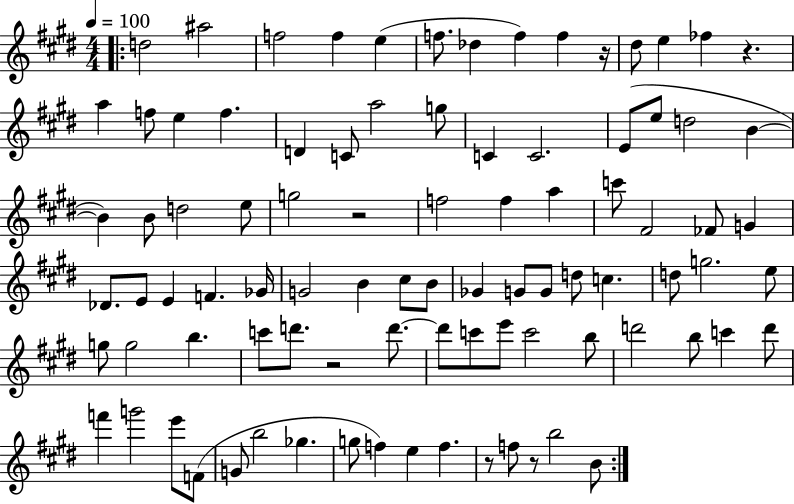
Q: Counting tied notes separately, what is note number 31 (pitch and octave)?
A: G5